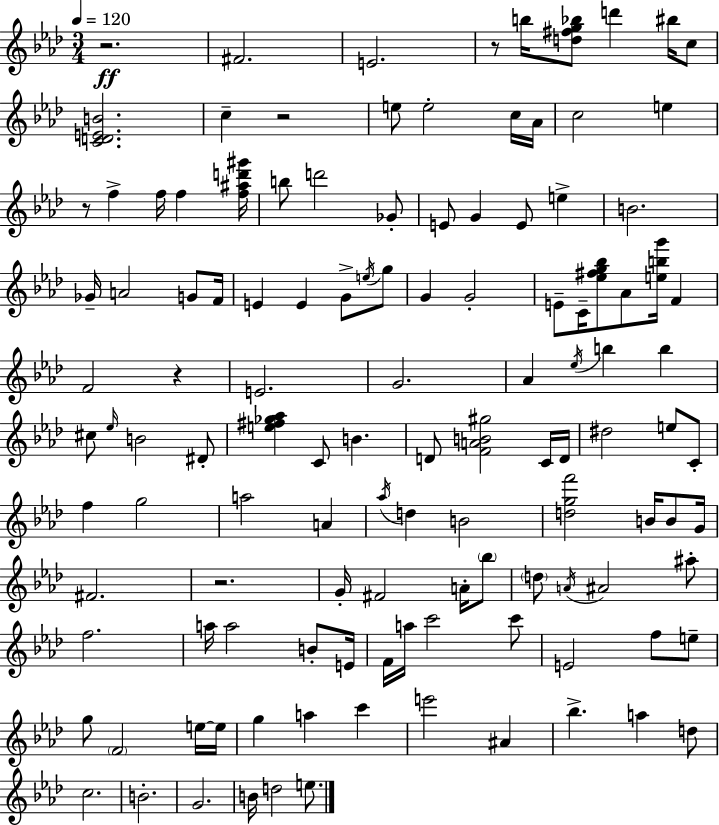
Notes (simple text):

R/h. F#4/h. E4/h. R/e B5/s [D5,F#5,G5,Bb5]/e D6/q B#5/s C5/e [C4,D4,E4,B4]/h. C5/q R/h E5/e E5/h C5/s Ab4/s C5/h E5/q R/e F5/q F5/s F5/q [F5,A#5,D6,G#6]/s B5/e D6/h Gb4/e E4/e G4/q E4/e E5/q B4/h. Gb4/s A4/h G4/e F4/s E4/q E4/q G4/e {E5/s} G5/e G4/q G4/h E4/e C4/s [Eb5,F#5,G5,Bb5]/e Ab4/e [E5,B5,G6]/s F4/q F4/h R/q E4/h. G4/h. Ab4/q {Eb5/s} B5/q B5/q C#5/e {Eb5/s} B4/h D#4/e [E5,F#5,Gb5,Ab5]/q C4/e B4/q. D4/e [F4,A4,B4,G#5]/h C4/s D4/s D#5/h E5/e C4/e F5/q G5/h A5/h A4/q {Ab5/s} D5/q B4/h [D5,G5,F6]/h B4/s B4/e G4/s F#4/h. R/h. G4/s F#4/h A4/s Bb5/e D5/e {A4/s} A#4/h A#5/e F5/h. A5/s A5/h B4/e E4/s F4/s A5/s C6/h C6/e E4/h F5/e E5/e G5/e F4/h E5/s E5/s G5/q A5/q C6/q E6/h A#4/q Bb5/q. A5/q D5/e C5/h. B4/h. G4/h. B4/s D5/h E5/e.